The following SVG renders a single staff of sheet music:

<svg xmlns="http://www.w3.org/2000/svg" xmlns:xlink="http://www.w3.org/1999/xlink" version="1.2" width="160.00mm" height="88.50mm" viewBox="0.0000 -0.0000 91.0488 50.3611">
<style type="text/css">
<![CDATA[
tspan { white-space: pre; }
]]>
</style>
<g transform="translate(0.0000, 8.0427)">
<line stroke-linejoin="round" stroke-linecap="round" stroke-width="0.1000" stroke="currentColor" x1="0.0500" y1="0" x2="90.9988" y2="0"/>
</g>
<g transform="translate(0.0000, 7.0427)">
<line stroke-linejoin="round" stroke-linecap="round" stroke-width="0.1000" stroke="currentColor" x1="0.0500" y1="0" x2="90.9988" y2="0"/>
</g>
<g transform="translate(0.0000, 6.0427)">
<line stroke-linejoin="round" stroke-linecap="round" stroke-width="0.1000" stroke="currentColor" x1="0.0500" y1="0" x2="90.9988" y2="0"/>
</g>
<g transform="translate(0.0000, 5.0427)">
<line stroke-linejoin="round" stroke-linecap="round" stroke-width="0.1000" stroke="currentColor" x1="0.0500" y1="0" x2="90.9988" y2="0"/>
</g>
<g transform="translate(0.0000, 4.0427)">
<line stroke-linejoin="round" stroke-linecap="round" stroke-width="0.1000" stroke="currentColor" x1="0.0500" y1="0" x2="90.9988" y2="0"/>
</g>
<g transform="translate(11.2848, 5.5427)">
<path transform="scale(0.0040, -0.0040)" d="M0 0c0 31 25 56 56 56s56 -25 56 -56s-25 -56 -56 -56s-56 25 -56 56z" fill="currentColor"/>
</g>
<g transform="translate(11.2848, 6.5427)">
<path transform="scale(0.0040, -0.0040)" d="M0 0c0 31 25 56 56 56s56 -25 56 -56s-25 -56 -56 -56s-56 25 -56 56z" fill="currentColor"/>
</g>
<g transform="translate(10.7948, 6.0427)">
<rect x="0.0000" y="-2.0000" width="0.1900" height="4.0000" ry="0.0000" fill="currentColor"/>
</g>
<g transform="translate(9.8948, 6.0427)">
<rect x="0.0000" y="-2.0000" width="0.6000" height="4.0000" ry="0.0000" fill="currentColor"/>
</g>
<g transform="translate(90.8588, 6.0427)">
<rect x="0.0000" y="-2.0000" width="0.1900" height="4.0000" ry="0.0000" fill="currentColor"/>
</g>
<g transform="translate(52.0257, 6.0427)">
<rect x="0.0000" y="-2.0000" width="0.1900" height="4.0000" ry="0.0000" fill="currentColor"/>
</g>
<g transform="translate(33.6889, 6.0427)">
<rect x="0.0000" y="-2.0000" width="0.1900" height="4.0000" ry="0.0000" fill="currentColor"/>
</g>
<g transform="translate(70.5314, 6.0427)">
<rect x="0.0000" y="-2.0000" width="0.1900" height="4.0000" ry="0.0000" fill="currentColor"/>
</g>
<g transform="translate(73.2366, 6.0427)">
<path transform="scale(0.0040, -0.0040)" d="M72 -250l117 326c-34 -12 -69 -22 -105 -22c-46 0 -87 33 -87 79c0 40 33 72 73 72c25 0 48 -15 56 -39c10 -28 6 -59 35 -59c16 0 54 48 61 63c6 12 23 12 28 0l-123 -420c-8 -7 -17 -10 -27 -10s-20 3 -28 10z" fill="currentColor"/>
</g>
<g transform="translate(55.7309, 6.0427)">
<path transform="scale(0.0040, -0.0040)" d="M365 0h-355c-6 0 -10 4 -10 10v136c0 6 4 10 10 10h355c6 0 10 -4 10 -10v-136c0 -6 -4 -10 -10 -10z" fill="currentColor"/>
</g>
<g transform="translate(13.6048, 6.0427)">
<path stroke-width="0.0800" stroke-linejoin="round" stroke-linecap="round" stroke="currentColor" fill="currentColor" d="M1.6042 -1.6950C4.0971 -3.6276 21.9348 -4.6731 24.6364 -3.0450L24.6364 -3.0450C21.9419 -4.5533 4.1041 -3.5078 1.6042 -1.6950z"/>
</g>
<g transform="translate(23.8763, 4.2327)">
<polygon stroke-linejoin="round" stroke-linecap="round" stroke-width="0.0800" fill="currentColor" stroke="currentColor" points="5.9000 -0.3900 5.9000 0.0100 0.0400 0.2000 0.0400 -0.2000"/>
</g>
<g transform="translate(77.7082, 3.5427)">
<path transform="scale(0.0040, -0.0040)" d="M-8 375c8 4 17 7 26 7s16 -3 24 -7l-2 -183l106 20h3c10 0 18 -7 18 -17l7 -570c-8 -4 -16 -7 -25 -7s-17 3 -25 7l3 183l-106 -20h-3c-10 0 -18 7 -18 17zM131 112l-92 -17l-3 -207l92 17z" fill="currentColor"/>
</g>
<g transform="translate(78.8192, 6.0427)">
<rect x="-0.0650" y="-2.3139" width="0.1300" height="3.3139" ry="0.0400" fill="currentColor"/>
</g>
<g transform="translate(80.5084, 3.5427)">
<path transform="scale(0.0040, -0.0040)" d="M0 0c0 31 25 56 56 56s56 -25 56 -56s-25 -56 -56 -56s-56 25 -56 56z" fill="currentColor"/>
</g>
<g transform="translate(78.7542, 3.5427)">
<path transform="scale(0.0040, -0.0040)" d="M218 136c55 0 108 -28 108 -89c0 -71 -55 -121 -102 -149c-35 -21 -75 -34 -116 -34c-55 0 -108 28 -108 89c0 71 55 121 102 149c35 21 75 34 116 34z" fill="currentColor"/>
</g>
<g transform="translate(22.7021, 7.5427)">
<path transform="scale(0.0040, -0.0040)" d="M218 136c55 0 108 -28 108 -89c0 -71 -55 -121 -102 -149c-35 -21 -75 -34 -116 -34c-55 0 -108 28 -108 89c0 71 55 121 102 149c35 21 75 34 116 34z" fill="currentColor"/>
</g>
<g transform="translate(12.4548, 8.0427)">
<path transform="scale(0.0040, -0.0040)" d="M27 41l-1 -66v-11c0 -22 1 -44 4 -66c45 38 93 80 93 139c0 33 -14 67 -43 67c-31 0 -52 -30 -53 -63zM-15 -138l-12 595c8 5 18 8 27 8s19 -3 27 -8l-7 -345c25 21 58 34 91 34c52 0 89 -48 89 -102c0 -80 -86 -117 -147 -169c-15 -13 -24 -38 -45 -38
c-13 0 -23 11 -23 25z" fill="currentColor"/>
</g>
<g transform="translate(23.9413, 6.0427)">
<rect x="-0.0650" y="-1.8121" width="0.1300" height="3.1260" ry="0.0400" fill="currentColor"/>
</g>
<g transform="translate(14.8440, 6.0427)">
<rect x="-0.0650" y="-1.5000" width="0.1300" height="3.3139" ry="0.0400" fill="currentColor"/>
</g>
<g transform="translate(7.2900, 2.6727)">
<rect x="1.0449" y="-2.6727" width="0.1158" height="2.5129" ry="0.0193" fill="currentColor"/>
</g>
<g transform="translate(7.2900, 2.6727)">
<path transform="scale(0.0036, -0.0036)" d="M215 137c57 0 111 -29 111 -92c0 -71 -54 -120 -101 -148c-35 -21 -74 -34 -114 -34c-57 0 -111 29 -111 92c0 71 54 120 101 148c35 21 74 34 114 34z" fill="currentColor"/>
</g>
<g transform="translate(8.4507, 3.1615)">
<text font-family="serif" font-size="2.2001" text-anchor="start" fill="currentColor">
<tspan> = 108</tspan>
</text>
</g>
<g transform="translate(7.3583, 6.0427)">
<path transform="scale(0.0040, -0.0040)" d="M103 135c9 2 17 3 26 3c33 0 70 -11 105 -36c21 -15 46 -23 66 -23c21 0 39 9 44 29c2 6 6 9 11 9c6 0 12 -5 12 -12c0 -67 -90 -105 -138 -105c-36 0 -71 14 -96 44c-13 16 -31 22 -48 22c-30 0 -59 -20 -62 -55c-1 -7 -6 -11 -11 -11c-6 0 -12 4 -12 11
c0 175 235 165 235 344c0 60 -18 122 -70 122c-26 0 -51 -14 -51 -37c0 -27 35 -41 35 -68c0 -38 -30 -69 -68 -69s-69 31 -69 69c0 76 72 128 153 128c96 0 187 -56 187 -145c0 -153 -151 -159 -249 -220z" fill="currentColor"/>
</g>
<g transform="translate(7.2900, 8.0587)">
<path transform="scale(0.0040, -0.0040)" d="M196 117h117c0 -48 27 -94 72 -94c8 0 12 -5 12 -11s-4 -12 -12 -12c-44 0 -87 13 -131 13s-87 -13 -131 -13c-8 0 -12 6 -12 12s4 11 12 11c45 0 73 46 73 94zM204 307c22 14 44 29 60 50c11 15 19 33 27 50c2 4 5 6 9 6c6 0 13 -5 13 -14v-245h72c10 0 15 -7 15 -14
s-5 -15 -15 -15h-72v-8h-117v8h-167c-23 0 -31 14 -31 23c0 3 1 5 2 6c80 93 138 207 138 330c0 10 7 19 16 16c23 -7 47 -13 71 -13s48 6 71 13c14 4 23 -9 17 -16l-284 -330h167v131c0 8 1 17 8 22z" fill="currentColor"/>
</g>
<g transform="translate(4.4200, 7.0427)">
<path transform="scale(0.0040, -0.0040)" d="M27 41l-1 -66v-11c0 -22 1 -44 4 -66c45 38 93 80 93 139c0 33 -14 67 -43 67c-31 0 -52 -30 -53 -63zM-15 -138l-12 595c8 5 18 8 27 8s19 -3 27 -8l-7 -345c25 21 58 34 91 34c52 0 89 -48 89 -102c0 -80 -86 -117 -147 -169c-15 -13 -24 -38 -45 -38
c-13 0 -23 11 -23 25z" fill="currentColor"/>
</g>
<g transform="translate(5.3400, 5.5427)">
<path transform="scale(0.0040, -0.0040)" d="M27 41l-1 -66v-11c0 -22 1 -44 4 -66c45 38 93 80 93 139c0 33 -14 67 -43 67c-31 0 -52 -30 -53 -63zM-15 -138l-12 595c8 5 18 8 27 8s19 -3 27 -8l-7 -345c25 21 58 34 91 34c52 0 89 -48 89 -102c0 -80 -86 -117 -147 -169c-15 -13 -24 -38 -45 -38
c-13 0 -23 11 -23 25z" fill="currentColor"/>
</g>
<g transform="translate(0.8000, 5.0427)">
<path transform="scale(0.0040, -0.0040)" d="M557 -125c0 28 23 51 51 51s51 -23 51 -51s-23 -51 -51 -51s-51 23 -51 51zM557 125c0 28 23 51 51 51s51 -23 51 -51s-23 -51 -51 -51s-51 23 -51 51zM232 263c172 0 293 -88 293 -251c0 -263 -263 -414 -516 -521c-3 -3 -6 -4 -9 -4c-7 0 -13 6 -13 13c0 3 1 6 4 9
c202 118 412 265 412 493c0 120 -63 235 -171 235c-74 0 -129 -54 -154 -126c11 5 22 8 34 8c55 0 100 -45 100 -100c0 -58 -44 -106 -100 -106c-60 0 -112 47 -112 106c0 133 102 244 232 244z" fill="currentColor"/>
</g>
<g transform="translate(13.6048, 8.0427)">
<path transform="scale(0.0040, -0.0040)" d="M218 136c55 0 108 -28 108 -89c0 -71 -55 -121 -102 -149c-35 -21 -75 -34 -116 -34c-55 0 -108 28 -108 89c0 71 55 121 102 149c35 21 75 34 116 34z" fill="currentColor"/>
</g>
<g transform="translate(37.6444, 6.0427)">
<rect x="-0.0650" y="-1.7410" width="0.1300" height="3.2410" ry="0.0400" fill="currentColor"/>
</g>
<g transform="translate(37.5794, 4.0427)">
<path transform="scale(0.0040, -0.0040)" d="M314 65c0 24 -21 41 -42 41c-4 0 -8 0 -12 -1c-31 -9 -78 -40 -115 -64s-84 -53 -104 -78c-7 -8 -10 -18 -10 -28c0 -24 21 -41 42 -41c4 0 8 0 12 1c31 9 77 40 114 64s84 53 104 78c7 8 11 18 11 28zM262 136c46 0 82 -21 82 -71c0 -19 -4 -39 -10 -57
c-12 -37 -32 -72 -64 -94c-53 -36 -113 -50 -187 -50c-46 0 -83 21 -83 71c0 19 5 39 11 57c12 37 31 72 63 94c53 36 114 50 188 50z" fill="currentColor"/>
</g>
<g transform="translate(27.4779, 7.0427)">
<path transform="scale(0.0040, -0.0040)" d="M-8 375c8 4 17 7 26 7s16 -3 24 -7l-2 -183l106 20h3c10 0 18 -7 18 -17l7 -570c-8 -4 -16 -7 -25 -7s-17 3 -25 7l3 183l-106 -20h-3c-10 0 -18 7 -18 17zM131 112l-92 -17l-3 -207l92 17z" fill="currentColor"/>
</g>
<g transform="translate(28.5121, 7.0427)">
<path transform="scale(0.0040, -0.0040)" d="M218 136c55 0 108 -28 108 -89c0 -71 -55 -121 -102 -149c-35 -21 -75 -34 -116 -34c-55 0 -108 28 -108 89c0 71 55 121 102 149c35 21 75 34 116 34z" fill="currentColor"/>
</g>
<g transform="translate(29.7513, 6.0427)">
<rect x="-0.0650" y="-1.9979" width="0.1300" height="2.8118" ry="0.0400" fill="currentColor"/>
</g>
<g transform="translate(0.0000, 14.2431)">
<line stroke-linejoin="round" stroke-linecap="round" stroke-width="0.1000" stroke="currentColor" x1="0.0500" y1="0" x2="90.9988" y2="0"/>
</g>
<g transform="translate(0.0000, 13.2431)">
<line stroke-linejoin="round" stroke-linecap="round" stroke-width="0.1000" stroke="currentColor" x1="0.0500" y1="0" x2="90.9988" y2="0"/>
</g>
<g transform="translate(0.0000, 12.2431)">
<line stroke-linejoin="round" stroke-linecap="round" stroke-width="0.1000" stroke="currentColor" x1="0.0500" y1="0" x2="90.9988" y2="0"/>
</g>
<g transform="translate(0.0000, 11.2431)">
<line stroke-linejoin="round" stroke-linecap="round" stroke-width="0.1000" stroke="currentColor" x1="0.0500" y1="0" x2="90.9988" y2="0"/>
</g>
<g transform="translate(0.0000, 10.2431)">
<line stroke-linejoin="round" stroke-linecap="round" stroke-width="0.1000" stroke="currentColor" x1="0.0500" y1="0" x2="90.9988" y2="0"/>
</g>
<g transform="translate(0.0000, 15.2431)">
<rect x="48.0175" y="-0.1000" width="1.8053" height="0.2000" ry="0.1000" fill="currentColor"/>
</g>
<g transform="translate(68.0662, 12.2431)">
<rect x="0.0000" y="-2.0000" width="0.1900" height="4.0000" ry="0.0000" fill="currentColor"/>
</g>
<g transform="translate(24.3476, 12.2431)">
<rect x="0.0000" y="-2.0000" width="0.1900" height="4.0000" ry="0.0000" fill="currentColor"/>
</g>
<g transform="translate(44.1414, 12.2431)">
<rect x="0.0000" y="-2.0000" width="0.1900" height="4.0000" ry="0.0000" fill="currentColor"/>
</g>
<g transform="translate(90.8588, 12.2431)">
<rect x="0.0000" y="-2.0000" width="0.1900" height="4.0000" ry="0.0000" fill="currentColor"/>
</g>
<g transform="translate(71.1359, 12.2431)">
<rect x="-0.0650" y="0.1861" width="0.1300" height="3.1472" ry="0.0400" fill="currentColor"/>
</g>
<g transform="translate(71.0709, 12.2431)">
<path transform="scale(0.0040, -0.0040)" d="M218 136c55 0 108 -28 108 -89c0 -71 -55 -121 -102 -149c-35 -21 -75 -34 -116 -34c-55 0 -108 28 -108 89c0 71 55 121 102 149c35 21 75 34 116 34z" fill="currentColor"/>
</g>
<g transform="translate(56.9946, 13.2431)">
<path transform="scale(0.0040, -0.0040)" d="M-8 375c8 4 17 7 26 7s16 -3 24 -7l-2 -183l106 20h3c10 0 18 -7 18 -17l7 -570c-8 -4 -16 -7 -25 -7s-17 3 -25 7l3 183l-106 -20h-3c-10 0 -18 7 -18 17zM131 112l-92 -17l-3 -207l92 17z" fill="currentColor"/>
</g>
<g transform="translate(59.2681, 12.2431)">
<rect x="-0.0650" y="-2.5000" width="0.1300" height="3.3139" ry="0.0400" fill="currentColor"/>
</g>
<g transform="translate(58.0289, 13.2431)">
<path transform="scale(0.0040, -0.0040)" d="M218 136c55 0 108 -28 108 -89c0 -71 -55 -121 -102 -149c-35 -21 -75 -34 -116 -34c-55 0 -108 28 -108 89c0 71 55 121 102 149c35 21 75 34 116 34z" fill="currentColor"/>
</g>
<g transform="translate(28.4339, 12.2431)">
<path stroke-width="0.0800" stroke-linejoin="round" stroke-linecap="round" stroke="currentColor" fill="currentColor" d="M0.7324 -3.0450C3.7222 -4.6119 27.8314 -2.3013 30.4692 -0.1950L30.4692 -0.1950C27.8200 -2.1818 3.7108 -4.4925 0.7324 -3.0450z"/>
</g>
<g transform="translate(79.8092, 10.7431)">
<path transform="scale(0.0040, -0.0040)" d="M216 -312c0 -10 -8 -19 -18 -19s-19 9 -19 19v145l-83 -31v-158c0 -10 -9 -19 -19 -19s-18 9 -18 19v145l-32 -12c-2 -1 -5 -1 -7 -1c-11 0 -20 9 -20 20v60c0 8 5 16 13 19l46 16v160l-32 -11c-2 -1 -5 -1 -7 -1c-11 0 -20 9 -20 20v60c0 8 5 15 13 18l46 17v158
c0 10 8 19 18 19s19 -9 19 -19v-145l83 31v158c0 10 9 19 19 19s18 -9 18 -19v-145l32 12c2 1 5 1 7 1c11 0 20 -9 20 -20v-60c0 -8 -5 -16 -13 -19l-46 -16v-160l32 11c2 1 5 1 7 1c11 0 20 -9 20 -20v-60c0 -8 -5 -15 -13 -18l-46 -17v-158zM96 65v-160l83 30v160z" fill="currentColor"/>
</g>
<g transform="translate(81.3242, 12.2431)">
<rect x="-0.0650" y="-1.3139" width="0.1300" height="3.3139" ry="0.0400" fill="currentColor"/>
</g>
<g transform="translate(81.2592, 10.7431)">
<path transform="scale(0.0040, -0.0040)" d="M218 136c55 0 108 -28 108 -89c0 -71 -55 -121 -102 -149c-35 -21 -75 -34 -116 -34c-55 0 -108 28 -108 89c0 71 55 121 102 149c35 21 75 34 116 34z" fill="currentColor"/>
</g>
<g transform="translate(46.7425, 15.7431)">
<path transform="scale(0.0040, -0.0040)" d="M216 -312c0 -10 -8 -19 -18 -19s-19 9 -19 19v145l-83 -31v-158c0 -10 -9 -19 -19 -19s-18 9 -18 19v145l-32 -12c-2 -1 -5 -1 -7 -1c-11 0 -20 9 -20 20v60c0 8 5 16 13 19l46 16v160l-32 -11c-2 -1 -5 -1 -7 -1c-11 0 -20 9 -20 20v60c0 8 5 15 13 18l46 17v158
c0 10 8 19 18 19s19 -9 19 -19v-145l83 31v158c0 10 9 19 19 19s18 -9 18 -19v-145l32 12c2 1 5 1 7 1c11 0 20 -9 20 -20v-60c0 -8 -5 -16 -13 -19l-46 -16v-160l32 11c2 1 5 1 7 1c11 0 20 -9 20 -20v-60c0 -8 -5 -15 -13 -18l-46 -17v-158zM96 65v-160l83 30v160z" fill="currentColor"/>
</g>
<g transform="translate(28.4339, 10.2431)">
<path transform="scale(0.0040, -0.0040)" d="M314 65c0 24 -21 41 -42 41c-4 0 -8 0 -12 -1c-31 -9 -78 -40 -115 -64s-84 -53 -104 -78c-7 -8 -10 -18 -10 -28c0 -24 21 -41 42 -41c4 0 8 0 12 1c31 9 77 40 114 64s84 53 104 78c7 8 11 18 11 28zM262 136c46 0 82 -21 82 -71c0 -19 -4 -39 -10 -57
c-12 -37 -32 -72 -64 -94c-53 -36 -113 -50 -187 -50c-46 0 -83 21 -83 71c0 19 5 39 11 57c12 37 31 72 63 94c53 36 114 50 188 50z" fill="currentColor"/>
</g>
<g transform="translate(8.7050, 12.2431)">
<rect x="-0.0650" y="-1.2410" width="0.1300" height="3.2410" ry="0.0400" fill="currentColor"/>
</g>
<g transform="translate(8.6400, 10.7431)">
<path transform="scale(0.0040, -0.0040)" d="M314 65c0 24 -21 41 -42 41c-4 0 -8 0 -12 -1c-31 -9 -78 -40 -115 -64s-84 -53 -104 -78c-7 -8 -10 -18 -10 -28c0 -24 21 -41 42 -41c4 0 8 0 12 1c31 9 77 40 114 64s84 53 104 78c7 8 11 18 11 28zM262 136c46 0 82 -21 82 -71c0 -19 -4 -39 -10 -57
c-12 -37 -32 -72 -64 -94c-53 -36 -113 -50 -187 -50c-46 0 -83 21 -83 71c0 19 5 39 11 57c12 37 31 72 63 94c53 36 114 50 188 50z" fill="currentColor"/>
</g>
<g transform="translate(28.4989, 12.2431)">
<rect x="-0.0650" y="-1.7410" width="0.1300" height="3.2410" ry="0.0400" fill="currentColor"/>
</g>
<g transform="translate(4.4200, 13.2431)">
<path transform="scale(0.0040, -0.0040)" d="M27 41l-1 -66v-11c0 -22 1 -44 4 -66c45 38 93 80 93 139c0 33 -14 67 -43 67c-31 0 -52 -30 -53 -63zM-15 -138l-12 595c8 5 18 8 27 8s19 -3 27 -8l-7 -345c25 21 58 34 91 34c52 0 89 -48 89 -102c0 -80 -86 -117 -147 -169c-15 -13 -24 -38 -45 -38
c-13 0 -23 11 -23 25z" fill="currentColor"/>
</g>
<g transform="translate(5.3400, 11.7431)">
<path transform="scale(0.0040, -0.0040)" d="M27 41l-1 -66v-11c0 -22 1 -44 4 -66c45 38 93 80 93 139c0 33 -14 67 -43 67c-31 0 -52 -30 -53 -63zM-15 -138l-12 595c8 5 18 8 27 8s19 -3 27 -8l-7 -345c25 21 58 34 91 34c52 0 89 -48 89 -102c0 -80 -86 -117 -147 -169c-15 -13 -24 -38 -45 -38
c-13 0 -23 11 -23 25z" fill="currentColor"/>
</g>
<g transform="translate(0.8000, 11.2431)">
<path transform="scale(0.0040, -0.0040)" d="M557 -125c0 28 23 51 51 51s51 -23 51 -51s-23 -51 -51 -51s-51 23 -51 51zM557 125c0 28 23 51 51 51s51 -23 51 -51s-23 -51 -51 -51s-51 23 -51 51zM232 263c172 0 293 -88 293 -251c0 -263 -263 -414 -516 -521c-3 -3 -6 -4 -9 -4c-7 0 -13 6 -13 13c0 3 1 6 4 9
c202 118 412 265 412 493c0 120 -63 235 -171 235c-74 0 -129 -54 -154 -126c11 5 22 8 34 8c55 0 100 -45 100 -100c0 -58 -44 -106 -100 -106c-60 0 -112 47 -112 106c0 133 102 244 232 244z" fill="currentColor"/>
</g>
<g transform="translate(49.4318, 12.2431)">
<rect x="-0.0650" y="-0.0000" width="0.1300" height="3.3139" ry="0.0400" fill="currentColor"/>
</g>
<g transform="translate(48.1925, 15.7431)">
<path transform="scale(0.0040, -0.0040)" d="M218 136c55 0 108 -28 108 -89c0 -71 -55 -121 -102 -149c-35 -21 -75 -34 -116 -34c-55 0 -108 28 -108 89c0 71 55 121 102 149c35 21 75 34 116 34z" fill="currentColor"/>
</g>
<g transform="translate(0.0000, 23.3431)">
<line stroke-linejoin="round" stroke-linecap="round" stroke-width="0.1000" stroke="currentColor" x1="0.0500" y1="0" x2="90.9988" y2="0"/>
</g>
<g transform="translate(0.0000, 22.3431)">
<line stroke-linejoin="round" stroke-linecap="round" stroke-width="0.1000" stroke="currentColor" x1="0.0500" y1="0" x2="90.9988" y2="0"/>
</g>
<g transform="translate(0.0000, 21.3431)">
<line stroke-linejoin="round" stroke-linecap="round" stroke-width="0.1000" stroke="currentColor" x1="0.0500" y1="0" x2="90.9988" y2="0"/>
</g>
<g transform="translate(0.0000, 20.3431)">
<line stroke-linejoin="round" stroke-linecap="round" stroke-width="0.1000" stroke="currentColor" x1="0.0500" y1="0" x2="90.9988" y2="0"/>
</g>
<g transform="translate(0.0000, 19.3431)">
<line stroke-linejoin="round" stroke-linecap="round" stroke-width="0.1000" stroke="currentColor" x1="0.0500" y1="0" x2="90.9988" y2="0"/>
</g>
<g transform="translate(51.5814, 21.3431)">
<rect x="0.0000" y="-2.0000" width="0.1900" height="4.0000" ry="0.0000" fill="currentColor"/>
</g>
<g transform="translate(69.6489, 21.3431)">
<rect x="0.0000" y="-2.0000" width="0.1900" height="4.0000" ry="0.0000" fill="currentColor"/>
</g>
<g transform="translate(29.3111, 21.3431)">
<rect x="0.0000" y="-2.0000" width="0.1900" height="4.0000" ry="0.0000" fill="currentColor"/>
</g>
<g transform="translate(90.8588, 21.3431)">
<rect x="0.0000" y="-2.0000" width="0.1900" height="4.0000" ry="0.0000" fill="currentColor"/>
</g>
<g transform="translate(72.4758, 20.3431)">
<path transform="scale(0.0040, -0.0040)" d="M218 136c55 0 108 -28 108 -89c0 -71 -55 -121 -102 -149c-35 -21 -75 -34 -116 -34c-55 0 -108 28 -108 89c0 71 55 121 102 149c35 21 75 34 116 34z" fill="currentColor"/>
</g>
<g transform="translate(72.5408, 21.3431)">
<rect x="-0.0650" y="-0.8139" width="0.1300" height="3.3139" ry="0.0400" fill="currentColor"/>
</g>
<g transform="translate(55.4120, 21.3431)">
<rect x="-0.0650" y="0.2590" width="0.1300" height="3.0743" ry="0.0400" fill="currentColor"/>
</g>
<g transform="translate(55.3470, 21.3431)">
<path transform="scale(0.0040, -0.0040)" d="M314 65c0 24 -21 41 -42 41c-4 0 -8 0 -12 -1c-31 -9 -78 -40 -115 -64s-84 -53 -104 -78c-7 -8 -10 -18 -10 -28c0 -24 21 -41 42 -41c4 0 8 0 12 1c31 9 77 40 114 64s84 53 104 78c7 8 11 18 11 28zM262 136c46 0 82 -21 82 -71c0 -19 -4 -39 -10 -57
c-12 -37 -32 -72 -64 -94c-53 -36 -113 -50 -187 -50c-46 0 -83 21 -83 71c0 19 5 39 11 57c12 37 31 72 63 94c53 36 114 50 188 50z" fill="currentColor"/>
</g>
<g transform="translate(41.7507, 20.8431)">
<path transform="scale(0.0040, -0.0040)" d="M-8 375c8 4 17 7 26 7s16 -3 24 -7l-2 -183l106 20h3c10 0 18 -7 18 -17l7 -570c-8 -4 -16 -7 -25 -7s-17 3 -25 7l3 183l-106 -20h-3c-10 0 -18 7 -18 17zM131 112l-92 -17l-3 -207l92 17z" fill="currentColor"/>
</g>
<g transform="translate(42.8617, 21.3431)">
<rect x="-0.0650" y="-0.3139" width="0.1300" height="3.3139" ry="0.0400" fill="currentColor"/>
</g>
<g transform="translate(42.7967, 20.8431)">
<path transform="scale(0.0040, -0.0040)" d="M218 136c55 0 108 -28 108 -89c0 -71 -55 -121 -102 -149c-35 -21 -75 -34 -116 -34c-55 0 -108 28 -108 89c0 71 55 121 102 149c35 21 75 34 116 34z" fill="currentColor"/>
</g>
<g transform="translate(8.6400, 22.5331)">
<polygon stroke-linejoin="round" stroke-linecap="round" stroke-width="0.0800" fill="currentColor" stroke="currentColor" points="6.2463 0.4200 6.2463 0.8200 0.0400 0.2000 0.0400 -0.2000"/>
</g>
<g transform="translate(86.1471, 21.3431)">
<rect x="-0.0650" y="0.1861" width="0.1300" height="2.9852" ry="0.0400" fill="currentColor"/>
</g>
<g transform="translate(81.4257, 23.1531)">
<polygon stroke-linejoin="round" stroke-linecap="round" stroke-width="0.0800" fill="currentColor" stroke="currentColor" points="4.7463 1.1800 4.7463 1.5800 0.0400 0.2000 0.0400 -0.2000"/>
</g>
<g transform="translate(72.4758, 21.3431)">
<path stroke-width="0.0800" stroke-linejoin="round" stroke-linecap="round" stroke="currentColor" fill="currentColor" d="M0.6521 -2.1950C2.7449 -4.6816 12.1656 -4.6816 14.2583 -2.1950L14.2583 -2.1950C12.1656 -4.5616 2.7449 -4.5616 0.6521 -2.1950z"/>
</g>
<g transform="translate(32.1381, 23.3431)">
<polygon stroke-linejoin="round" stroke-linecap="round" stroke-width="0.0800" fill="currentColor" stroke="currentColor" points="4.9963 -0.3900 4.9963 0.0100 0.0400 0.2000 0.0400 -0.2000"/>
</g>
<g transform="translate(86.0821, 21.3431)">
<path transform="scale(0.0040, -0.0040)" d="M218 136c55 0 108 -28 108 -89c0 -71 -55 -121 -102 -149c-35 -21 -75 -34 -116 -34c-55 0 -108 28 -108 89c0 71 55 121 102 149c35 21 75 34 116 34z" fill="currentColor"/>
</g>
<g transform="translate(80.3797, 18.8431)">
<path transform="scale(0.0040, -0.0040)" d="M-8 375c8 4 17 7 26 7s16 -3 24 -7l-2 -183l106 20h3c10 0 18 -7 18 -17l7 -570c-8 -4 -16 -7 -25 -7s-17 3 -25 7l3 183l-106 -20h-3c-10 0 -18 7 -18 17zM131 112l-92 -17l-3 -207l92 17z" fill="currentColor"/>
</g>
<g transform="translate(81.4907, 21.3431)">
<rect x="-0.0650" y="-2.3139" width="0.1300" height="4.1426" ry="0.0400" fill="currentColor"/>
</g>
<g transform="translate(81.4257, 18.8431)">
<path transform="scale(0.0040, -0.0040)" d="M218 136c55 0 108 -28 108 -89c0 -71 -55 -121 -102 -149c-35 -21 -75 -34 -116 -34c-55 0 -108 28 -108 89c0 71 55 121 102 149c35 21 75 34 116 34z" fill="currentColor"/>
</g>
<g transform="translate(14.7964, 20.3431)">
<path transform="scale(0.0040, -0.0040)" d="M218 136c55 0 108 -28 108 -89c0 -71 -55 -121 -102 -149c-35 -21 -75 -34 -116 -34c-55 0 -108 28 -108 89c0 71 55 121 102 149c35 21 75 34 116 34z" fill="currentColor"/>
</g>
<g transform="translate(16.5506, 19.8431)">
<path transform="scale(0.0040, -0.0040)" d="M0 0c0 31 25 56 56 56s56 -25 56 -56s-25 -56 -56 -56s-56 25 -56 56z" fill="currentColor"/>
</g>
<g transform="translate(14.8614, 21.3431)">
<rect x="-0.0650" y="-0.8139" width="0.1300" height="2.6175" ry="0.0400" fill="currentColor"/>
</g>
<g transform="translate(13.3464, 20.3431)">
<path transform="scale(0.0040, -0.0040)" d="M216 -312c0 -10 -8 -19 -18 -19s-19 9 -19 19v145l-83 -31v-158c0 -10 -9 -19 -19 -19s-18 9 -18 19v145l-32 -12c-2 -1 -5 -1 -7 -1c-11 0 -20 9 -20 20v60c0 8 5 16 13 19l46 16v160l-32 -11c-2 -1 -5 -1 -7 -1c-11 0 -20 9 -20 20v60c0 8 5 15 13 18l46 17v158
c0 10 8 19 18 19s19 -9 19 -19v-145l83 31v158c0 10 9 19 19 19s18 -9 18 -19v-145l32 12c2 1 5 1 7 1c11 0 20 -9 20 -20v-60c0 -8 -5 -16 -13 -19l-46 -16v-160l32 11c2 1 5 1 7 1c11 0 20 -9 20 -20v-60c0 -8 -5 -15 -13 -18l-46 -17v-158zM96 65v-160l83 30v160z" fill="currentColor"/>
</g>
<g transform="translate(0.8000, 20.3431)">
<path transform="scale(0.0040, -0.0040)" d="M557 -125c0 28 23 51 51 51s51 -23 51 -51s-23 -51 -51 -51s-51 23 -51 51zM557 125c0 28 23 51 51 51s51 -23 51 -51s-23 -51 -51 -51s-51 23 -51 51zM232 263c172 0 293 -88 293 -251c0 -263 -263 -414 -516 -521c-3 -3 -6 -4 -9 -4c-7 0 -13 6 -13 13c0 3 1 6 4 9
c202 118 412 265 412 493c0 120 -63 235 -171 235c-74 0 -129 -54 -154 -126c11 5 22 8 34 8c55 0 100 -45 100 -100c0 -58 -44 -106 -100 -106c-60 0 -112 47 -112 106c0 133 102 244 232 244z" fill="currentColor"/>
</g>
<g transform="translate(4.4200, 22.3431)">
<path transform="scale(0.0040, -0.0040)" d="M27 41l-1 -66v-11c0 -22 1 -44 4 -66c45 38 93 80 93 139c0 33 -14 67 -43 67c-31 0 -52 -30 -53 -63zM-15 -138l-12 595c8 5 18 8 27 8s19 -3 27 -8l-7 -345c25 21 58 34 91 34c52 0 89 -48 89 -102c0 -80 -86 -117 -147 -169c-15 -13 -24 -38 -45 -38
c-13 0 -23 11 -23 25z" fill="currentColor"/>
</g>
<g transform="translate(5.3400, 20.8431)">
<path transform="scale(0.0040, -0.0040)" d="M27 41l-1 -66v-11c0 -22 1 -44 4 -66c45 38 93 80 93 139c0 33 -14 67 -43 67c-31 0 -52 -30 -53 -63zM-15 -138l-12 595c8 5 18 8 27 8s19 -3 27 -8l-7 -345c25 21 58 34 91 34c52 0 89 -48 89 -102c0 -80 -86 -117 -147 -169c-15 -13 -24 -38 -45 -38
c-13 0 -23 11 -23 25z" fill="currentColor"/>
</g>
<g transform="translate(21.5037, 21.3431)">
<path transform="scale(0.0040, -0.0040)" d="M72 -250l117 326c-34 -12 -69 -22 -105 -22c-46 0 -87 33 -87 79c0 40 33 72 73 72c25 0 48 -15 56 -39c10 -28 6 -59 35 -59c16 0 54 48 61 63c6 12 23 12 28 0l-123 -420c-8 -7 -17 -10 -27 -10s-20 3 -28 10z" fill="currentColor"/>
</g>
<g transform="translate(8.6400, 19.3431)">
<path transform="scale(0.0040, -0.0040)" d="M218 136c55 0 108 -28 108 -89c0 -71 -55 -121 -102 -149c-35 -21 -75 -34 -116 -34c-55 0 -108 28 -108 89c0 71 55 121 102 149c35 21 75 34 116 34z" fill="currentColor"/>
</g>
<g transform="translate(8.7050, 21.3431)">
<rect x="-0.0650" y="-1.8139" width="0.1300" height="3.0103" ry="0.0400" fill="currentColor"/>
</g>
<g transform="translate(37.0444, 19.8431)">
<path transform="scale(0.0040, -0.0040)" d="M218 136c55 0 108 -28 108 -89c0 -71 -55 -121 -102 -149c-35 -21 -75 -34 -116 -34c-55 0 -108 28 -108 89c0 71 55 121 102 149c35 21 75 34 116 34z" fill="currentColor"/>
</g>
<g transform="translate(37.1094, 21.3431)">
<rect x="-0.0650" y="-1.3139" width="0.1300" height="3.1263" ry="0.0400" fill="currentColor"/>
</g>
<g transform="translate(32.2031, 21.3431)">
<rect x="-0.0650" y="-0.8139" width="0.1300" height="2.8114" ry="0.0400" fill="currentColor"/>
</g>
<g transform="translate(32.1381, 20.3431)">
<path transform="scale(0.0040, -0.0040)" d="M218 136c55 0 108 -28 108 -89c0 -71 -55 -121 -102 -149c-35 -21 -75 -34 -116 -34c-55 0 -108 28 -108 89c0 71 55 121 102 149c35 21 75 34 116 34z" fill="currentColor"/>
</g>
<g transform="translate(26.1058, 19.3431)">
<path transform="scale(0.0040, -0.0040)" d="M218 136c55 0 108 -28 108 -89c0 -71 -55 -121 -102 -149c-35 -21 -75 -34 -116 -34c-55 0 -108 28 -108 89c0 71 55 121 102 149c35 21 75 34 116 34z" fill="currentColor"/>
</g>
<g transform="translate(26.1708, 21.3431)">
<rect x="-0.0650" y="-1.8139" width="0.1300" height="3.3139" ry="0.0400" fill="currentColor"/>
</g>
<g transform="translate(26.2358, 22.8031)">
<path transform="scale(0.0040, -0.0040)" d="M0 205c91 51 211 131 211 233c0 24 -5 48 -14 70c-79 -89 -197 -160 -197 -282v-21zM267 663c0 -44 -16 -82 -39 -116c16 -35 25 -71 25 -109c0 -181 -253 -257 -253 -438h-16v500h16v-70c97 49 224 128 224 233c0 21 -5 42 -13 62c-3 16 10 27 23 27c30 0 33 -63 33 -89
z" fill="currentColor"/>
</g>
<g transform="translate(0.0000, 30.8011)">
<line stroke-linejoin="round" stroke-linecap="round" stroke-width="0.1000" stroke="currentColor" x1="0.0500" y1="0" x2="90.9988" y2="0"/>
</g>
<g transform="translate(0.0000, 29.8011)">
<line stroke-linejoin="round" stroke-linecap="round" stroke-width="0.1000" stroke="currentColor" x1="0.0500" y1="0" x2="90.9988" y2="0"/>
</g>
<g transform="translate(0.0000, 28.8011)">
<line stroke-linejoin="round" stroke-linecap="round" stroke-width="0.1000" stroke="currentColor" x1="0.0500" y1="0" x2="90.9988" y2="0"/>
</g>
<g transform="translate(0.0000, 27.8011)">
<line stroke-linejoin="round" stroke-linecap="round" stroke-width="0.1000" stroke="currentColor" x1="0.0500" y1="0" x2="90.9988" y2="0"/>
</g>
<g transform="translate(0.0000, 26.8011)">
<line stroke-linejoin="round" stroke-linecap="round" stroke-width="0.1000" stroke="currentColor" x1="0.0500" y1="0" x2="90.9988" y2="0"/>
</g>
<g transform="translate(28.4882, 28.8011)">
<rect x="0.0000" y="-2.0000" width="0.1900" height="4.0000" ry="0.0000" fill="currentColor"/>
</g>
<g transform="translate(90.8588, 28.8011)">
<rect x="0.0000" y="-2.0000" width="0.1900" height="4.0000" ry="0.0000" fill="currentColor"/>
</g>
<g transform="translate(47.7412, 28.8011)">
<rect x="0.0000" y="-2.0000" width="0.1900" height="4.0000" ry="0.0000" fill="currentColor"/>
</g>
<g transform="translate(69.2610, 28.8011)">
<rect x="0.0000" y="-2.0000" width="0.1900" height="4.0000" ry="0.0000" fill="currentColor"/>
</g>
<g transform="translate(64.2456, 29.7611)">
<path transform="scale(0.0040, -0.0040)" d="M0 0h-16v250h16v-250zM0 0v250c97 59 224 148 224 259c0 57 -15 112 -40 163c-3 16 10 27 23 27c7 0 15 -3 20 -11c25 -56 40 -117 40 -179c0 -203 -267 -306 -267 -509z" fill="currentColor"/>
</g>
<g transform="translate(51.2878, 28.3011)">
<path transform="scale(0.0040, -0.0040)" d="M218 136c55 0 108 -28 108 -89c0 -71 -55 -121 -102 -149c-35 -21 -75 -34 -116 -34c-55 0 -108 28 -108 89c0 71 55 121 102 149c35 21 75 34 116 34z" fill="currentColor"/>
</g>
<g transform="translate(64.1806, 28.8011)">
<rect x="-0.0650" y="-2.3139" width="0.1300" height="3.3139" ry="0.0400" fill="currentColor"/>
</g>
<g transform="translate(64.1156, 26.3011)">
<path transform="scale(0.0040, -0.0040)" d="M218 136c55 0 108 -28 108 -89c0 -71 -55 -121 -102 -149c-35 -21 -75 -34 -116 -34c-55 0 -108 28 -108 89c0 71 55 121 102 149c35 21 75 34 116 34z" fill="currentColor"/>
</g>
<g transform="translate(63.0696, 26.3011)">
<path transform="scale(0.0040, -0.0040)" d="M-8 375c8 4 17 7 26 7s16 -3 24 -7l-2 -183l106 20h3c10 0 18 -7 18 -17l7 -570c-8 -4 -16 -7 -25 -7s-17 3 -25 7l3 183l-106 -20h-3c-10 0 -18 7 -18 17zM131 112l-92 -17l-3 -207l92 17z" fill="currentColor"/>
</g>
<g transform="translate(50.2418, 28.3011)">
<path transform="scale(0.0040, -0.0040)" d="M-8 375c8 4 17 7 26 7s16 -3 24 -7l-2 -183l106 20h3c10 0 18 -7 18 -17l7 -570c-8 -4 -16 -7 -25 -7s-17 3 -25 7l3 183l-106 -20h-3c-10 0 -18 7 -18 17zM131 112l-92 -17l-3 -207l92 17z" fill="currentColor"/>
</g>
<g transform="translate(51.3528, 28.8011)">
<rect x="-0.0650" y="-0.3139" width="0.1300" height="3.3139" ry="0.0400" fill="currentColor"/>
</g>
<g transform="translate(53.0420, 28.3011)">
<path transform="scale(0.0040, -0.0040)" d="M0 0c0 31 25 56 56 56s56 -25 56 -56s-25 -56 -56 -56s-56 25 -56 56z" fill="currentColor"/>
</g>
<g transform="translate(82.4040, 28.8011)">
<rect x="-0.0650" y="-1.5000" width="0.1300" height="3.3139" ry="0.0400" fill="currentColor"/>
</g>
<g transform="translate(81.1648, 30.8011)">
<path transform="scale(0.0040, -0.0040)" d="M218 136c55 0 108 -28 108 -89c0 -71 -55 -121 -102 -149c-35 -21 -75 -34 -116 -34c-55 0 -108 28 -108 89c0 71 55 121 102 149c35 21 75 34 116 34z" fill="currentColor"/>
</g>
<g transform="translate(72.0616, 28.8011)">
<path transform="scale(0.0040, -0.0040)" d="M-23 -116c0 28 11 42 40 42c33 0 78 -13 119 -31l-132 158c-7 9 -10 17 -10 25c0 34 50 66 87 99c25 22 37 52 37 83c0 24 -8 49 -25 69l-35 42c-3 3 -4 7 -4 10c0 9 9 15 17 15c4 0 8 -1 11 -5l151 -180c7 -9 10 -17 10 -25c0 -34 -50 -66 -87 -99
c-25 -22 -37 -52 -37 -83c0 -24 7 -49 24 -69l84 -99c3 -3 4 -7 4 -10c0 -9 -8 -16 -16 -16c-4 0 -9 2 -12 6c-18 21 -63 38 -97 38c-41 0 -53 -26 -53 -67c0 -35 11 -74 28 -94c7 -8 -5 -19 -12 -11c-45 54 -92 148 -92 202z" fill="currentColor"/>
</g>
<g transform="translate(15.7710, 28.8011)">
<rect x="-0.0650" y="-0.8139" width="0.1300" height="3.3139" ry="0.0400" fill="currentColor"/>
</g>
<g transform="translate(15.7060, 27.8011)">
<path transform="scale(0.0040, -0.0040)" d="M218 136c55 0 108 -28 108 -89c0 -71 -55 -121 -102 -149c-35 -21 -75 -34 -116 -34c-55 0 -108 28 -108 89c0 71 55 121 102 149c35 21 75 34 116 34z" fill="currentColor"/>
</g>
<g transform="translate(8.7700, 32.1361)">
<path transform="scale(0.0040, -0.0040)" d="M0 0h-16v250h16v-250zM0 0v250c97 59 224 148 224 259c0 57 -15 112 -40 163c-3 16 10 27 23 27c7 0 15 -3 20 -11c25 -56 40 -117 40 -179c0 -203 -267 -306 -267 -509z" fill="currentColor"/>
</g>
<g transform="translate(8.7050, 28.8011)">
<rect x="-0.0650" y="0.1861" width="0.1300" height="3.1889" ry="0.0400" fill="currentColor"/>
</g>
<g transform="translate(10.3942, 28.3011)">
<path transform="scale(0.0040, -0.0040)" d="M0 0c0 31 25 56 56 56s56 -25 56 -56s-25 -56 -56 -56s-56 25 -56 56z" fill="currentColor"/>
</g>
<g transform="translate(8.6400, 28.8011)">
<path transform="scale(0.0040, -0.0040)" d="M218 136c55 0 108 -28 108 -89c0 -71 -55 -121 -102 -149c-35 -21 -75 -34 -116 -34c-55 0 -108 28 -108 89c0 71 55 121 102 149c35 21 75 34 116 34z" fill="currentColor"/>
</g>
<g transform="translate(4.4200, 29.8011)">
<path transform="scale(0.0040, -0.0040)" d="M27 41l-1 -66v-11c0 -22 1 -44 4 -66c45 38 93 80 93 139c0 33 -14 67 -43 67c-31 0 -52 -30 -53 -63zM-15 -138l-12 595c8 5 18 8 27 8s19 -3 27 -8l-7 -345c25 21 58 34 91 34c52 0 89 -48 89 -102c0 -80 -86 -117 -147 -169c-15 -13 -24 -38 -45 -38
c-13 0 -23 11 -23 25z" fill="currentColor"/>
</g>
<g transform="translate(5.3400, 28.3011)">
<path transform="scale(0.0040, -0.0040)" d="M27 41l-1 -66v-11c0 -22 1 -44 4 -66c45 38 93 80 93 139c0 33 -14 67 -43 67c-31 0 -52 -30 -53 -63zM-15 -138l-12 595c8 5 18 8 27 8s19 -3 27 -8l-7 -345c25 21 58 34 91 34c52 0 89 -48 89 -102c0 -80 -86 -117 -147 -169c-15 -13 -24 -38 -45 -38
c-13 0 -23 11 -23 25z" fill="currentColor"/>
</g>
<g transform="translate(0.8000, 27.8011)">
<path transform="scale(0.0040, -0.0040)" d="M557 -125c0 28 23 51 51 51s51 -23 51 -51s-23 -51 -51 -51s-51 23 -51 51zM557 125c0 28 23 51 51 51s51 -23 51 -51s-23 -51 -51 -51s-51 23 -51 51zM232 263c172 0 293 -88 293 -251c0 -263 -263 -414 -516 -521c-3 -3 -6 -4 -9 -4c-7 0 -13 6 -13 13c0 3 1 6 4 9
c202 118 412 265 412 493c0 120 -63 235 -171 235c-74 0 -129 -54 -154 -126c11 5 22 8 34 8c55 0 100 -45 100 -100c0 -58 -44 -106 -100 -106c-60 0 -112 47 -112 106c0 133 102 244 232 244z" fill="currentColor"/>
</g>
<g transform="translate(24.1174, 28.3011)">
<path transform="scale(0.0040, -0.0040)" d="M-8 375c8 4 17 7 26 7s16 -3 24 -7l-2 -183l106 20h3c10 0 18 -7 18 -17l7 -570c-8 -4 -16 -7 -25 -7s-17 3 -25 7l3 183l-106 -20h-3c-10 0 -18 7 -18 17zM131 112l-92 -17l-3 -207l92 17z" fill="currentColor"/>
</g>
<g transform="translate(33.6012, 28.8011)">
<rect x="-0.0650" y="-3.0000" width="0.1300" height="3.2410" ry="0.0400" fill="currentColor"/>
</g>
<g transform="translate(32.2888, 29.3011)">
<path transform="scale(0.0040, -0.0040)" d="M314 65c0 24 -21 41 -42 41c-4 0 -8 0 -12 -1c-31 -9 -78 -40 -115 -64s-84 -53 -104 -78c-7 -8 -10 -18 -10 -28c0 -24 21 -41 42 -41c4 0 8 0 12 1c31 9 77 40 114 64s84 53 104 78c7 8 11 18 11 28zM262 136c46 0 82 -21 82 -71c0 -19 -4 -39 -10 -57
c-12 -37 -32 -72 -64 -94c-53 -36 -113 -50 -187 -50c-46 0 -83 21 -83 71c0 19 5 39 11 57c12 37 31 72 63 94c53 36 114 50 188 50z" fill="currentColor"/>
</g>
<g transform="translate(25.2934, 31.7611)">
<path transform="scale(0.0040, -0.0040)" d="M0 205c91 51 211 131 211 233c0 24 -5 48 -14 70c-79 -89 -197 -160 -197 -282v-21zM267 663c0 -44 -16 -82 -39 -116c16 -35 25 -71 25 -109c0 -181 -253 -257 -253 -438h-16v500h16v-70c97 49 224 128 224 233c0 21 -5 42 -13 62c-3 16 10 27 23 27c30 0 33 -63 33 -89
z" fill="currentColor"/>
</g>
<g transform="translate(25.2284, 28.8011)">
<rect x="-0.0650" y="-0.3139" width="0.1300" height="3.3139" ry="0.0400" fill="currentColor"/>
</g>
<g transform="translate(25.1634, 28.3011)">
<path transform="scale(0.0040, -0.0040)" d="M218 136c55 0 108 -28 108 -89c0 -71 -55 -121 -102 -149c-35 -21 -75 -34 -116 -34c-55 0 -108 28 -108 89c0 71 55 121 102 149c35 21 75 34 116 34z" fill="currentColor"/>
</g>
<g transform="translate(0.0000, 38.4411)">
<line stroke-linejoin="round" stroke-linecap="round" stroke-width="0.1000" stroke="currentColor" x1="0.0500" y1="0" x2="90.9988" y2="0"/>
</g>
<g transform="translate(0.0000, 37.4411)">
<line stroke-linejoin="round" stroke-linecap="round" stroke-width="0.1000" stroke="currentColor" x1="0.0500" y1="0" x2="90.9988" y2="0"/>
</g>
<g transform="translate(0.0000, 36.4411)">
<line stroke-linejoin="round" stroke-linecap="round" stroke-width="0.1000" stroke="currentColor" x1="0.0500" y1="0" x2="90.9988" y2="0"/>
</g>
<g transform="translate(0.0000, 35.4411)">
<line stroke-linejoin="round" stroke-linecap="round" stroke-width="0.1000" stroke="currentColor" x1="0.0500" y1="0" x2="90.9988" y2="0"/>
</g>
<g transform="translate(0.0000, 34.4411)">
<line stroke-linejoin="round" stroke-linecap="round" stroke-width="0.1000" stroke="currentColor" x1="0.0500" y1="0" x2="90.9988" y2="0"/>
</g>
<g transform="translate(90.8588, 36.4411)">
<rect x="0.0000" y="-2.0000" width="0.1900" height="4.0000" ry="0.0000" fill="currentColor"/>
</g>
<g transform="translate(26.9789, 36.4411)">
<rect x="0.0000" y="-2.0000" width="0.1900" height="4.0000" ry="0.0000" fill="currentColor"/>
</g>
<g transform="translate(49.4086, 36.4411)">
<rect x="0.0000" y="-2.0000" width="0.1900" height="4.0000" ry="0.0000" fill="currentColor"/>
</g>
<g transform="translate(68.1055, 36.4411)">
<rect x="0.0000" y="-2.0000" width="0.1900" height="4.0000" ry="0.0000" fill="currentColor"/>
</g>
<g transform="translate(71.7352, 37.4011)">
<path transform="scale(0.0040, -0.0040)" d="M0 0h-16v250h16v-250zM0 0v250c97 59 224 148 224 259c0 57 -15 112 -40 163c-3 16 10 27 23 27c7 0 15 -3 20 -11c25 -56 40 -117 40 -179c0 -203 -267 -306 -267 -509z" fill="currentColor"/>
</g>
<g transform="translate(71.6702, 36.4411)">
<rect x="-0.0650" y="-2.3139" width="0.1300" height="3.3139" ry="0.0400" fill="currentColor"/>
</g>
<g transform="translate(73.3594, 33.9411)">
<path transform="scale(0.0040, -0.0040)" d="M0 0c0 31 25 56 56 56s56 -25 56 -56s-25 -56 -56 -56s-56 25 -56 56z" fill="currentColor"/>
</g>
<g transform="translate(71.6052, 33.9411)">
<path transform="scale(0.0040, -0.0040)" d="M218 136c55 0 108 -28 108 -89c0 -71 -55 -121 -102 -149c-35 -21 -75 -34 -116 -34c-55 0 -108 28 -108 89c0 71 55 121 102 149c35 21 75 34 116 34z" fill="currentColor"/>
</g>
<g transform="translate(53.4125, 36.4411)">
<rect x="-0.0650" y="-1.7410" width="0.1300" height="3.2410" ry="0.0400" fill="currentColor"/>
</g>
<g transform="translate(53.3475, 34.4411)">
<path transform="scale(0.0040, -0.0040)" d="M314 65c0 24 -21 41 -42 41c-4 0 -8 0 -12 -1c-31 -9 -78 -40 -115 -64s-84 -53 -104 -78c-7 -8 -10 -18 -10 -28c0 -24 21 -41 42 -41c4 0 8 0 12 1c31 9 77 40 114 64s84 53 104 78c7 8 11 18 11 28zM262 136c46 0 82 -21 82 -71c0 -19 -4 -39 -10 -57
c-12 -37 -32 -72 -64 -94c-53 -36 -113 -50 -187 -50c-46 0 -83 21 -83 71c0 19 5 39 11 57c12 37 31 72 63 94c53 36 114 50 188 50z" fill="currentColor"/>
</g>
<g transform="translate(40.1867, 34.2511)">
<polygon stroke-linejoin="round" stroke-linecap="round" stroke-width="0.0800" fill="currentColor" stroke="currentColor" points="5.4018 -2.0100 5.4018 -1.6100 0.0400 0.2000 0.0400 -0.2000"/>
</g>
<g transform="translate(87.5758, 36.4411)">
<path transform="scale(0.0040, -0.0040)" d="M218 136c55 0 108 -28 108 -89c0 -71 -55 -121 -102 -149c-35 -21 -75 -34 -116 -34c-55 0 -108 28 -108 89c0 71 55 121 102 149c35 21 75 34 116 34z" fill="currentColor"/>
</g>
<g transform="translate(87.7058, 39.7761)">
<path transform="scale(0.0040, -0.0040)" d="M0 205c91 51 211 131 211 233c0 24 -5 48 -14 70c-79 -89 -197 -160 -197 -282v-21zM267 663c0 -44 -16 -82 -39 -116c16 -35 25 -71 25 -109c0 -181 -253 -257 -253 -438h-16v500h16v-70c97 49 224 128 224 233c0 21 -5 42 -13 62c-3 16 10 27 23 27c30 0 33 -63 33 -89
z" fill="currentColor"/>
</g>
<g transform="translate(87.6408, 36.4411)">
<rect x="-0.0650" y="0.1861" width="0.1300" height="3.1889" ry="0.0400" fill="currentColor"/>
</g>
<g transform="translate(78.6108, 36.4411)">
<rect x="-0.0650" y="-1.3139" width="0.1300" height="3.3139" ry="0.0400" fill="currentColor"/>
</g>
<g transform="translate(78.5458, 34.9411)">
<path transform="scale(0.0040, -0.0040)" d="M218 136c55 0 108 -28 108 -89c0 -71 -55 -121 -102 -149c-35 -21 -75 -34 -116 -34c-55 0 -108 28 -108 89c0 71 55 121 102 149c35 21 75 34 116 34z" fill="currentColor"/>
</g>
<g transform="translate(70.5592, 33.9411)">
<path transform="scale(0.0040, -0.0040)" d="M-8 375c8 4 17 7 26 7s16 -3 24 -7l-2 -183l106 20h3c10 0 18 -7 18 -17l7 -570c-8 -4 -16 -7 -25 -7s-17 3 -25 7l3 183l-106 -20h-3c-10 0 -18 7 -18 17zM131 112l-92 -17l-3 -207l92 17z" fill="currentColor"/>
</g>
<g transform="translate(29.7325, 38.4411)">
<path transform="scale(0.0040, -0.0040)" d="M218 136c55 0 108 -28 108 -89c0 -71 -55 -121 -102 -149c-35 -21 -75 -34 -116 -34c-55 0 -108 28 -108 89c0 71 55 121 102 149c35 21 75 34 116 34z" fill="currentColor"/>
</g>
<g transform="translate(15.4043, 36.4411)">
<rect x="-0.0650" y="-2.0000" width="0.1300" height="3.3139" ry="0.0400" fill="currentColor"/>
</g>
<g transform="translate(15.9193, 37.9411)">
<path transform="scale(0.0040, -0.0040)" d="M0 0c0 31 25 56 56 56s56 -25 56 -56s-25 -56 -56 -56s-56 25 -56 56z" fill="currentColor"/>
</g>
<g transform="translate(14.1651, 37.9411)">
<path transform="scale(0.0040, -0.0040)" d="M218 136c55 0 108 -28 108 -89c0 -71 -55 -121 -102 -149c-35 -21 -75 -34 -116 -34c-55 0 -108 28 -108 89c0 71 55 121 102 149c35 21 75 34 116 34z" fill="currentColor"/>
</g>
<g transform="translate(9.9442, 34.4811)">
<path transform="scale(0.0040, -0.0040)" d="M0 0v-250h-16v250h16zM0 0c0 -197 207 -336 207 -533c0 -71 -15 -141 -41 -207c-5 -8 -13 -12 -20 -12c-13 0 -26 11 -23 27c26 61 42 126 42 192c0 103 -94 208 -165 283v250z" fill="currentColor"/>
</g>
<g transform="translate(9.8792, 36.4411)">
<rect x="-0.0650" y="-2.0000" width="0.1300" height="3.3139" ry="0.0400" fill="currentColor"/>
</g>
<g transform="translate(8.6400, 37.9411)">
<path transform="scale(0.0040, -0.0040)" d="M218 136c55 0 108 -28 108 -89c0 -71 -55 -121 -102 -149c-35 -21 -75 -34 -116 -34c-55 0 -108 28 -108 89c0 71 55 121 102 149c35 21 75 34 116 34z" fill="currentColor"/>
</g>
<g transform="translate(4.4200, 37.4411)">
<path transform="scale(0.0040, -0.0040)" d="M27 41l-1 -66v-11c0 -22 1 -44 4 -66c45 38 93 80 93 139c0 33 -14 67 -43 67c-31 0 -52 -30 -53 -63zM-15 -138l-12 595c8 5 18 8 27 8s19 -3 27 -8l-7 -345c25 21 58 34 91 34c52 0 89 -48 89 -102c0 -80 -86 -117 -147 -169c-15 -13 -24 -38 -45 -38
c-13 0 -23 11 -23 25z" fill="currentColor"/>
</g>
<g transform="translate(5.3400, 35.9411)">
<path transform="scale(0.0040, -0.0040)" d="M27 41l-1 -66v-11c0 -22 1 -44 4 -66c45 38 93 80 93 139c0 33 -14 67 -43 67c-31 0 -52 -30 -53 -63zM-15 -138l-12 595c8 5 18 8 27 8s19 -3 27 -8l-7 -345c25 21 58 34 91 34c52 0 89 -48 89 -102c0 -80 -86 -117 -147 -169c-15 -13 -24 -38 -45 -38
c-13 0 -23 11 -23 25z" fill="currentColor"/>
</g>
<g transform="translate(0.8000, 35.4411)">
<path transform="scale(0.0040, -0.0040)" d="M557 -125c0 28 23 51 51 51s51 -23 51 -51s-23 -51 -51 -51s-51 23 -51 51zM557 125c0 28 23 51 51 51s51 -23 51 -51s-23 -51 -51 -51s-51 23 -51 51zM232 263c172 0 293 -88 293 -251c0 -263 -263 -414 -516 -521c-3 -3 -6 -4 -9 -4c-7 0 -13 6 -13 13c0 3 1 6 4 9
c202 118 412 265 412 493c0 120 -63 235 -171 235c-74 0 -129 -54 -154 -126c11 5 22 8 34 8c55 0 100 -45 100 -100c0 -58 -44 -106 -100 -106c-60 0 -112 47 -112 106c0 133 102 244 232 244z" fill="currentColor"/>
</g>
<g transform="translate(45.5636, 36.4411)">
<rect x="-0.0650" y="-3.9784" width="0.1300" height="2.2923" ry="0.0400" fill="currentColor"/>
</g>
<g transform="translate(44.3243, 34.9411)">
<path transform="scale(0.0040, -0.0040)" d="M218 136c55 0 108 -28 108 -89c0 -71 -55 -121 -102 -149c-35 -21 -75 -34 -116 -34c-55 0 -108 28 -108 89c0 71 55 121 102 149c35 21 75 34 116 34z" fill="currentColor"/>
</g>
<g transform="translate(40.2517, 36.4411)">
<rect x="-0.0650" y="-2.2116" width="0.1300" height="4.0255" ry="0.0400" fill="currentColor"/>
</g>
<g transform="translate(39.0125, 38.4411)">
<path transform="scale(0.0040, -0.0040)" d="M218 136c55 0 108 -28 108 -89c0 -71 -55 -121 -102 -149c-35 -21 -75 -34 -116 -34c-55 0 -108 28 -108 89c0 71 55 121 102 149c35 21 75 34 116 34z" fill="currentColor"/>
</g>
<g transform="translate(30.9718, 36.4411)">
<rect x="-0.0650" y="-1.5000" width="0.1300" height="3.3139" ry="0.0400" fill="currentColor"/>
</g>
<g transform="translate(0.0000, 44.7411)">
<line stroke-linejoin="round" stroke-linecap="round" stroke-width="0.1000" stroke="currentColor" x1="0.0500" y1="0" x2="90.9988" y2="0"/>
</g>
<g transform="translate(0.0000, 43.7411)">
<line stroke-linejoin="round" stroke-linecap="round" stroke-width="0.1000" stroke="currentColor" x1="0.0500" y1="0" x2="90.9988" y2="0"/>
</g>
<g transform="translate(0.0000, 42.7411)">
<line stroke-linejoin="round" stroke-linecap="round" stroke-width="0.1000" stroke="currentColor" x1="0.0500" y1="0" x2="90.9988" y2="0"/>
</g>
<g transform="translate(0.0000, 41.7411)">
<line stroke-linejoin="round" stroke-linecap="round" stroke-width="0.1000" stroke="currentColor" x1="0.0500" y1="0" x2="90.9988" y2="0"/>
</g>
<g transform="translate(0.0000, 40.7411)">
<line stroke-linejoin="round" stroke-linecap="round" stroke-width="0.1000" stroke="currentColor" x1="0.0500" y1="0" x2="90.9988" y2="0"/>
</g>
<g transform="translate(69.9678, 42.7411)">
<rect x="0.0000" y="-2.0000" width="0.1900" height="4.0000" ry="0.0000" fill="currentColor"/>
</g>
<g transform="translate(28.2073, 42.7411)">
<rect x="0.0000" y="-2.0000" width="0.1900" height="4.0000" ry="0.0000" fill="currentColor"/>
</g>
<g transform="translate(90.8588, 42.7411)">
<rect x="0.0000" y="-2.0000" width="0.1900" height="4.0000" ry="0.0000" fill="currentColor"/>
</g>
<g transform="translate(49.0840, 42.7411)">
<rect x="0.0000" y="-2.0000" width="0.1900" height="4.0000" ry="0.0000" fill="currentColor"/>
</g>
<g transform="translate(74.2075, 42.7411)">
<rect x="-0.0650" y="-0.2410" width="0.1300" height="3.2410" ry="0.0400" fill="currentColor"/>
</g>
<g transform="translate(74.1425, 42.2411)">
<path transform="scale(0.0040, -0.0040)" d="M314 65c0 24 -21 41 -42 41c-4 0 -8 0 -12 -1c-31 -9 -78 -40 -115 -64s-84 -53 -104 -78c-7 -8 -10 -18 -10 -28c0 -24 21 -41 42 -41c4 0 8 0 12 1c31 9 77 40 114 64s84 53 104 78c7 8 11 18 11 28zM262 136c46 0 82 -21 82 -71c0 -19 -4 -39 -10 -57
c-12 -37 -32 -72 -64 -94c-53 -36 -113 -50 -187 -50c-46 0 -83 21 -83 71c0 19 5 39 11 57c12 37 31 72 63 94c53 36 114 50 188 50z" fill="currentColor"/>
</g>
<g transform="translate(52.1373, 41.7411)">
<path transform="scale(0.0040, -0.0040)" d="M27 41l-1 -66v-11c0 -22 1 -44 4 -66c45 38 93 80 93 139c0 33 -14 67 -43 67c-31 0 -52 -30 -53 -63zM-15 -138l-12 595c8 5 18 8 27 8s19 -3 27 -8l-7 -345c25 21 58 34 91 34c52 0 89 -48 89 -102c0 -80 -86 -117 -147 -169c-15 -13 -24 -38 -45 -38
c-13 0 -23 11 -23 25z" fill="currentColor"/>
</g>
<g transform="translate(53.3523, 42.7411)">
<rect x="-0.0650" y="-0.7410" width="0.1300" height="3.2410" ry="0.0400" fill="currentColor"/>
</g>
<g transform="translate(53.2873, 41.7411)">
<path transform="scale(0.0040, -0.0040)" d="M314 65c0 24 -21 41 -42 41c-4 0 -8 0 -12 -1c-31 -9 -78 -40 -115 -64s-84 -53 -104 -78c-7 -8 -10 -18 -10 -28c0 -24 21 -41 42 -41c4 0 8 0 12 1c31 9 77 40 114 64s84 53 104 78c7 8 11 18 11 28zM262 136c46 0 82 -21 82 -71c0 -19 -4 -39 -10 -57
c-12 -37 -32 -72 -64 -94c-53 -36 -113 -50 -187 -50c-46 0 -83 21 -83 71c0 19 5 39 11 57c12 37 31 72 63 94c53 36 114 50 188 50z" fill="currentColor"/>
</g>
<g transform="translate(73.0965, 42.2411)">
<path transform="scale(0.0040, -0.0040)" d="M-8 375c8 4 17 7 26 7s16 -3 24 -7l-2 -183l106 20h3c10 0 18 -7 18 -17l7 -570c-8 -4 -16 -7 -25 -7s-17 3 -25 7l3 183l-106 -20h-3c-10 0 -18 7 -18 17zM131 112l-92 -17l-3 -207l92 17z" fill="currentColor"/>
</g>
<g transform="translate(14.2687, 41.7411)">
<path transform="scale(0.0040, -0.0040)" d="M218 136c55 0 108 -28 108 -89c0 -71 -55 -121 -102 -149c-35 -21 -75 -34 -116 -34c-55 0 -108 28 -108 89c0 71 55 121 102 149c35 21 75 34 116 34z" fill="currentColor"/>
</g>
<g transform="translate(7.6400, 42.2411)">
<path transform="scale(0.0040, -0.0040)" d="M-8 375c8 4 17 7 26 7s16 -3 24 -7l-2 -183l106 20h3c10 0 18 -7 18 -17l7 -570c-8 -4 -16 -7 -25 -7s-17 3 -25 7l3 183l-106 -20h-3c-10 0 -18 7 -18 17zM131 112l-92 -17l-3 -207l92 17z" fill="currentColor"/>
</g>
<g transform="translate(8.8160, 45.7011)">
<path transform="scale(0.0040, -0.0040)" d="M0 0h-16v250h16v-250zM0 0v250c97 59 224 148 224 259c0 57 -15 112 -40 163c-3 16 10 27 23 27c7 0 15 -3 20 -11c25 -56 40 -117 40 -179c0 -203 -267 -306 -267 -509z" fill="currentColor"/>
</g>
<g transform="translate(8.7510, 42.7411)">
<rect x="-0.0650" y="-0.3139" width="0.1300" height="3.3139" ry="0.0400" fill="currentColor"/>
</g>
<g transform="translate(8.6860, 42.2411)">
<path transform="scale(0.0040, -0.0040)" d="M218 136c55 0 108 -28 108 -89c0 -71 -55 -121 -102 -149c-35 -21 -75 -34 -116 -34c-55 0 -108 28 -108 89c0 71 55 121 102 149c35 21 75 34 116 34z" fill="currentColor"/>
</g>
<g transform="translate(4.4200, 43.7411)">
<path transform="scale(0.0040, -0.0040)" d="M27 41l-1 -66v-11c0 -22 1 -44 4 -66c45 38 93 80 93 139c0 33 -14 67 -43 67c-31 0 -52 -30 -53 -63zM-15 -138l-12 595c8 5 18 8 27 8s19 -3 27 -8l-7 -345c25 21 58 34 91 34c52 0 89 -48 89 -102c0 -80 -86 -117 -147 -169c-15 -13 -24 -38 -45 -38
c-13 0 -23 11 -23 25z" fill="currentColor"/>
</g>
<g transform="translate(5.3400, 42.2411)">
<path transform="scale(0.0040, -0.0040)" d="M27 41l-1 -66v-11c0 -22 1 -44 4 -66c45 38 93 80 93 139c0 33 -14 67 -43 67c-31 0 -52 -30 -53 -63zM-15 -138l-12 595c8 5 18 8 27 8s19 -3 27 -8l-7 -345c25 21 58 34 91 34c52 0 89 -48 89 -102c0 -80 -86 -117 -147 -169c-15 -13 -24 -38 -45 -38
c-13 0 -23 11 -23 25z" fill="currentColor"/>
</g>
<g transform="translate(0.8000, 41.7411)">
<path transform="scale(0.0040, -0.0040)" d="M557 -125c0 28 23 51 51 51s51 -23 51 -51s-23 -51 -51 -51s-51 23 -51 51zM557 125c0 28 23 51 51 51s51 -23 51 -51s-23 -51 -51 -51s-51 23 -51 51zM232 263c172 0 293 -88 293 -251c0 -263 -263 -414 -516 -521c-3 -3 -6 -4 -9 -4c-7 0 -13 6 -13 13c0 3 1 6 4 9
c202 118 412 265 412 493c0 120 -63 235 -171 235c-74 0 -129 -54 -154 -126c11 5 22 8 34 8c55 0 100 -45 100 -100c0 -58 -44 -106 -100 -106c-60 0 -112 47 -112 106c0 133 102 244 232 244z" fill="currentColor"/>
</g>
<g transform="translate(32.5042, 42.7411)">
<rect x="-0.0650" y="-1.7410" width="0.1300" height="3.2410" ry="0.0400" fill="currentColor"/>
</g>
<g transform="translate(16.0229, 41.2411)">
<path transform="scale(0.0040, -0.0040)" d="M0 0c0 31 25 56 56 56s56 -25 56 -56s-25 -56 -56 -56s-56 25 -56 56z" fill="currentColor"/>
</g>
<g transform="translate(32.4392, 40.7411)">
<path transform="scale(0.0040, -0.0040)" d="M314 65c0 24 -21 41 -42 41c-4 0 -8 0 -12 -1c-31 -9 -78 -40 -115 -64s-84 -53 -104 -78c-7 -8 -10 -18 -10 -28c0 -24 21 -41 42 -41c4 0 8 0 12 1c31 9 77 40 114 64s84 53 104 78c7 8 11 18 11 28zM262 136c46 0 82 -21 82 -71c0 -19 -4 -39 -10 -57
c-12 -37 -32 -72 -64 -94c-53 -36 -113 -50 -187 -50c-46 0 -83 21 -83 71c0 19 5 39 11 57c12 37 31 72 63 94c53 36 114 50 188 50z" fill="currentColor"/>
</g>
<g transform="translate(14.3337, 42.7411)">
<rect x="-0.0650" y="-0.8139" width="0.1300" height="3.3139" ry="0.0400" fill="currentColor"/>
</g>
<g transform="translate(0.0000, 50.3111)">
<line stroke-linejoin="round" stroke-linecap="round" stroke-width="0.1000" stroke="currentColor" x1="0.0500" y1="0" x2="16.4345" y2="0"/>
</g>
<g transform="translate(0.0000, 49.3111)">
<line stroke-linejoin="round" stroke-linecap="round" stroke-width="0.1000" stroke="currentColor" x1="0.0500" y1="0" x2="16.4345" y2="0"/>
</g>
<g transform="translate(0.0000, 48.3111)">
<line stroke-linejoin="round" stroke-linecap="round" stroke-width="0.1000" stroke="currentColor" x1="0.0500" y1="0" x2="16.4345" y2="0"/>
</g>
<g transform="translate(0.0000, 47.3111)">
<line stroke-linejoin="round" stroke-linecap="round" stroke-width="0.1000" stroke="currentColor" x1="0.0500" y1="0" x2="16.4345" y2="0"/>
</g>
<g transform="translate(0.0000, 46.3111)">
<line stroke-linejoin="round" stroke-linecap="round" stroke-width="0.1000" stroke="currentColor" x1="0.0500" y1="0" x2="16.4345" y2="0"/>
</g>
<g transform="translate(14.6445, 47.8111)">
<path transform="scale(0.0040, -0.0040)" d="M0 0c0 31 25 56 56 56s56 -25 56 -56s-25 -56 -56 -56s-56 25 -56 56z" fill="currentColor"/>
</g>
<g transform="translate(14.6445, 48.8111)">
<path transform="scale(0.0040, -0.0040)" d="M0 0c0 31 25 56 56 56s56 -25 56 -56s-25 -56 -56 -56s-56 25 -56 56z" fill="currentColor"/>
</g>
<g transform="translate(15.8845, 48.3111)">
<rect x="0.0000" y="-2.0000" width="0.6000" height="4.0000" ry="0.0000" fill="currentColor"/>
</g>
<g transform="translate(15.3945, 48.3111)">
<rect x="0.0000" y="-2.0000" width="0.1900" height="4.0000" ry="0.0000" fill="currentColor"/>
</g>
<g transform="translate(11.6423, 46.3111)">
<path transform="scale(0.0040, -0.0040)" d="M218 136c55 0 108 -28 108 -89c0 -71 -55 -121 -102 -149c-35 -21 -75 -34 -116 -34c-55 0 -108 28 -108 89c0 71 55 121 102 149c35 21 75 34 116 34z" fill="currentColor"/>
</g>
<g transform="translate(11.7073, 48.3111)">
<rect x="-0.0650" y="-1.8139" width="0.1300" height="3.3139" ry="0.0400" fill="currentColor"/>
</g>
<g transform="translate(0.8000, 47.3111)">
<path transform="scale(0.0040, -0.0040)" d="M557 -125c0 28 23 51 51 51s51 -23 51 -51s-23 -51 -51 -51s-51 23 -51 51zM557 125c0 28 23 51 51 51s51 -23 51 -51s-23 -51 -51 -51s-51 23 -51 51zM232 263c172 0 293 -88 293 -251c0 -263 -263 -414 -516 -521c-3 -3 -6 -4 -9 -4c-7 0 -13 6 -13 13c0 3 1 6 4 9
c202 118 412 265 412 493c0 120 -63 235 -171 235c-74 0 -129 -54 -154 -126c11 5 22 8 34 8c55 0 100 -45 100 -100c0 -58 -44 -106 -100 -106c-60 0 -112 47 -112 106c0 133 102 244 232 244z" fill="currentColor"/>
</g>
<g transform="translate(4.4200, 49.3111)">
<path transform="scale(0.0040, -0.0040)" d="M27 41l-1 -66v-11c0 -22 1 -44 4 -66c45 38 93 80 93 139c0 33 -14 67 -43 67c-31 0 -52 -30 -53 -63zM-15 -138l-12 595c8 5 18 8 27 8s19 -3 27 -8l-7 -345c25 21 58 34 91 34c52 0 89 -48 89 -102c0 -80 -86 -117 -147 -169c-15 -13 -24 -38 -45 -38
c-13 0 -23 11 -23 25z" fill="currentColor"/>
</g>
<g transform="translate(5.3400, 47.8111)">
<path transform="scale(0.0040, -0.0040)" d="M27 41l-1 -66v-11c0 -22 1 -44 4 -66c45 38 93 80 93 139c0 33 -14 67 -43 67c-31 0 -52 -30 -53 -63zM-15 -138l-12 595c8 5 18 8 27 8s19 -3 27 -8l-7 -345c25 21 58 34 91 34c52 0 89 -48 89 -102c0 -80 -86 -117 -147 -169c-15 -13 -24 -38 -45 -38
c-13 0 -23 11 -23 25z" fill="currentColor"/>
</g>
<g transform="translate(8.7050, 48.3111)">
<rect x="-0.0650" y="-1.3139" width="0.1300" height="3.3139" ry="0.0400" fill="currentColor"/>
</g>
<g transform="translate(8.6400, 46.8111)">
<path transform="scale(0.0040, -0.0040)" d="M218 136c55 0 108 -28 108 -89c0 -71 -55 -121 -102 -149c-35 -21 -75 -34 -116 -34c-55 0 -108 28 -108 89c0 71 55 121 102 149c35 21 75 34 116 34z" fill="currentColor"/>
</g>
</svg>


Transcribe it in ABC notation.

X:1
T:
M:2/4
L:1/8
Q:1/4=108
K:Bb clef=bass
|: (_G,,2 A,, =B,, | A,4) | z4 | z =B,3 |
G,4 | (A,4 | ^D,,2 =B,,2) | D,2 ^G,2 |
A, ^F,3/2 z A,/2 | F, G, =E,2 | D,4 | (F,2 =B, D,) |
D,3/2 F,2 =E,/2 | C,4 | =E,3 =B, | z2 G,,2 |
A,, A,,3 | G,,2 G,, G, | A,4 | =B,3/2 G,2 D,/2 |
=E, F,3 | A,4 | _F,4 | =E,4 |
G,2 A,2 :|